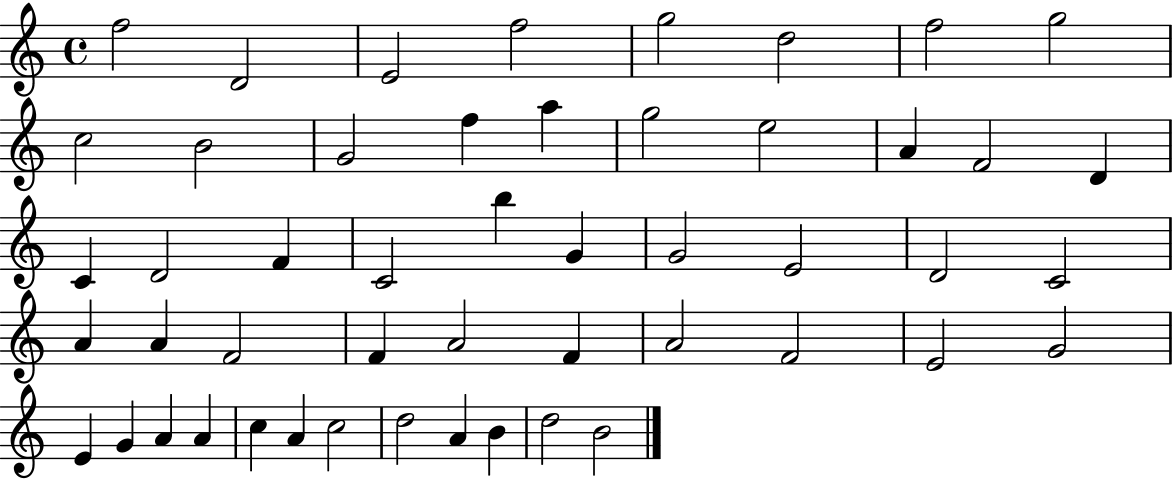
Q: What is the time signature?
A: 4/4